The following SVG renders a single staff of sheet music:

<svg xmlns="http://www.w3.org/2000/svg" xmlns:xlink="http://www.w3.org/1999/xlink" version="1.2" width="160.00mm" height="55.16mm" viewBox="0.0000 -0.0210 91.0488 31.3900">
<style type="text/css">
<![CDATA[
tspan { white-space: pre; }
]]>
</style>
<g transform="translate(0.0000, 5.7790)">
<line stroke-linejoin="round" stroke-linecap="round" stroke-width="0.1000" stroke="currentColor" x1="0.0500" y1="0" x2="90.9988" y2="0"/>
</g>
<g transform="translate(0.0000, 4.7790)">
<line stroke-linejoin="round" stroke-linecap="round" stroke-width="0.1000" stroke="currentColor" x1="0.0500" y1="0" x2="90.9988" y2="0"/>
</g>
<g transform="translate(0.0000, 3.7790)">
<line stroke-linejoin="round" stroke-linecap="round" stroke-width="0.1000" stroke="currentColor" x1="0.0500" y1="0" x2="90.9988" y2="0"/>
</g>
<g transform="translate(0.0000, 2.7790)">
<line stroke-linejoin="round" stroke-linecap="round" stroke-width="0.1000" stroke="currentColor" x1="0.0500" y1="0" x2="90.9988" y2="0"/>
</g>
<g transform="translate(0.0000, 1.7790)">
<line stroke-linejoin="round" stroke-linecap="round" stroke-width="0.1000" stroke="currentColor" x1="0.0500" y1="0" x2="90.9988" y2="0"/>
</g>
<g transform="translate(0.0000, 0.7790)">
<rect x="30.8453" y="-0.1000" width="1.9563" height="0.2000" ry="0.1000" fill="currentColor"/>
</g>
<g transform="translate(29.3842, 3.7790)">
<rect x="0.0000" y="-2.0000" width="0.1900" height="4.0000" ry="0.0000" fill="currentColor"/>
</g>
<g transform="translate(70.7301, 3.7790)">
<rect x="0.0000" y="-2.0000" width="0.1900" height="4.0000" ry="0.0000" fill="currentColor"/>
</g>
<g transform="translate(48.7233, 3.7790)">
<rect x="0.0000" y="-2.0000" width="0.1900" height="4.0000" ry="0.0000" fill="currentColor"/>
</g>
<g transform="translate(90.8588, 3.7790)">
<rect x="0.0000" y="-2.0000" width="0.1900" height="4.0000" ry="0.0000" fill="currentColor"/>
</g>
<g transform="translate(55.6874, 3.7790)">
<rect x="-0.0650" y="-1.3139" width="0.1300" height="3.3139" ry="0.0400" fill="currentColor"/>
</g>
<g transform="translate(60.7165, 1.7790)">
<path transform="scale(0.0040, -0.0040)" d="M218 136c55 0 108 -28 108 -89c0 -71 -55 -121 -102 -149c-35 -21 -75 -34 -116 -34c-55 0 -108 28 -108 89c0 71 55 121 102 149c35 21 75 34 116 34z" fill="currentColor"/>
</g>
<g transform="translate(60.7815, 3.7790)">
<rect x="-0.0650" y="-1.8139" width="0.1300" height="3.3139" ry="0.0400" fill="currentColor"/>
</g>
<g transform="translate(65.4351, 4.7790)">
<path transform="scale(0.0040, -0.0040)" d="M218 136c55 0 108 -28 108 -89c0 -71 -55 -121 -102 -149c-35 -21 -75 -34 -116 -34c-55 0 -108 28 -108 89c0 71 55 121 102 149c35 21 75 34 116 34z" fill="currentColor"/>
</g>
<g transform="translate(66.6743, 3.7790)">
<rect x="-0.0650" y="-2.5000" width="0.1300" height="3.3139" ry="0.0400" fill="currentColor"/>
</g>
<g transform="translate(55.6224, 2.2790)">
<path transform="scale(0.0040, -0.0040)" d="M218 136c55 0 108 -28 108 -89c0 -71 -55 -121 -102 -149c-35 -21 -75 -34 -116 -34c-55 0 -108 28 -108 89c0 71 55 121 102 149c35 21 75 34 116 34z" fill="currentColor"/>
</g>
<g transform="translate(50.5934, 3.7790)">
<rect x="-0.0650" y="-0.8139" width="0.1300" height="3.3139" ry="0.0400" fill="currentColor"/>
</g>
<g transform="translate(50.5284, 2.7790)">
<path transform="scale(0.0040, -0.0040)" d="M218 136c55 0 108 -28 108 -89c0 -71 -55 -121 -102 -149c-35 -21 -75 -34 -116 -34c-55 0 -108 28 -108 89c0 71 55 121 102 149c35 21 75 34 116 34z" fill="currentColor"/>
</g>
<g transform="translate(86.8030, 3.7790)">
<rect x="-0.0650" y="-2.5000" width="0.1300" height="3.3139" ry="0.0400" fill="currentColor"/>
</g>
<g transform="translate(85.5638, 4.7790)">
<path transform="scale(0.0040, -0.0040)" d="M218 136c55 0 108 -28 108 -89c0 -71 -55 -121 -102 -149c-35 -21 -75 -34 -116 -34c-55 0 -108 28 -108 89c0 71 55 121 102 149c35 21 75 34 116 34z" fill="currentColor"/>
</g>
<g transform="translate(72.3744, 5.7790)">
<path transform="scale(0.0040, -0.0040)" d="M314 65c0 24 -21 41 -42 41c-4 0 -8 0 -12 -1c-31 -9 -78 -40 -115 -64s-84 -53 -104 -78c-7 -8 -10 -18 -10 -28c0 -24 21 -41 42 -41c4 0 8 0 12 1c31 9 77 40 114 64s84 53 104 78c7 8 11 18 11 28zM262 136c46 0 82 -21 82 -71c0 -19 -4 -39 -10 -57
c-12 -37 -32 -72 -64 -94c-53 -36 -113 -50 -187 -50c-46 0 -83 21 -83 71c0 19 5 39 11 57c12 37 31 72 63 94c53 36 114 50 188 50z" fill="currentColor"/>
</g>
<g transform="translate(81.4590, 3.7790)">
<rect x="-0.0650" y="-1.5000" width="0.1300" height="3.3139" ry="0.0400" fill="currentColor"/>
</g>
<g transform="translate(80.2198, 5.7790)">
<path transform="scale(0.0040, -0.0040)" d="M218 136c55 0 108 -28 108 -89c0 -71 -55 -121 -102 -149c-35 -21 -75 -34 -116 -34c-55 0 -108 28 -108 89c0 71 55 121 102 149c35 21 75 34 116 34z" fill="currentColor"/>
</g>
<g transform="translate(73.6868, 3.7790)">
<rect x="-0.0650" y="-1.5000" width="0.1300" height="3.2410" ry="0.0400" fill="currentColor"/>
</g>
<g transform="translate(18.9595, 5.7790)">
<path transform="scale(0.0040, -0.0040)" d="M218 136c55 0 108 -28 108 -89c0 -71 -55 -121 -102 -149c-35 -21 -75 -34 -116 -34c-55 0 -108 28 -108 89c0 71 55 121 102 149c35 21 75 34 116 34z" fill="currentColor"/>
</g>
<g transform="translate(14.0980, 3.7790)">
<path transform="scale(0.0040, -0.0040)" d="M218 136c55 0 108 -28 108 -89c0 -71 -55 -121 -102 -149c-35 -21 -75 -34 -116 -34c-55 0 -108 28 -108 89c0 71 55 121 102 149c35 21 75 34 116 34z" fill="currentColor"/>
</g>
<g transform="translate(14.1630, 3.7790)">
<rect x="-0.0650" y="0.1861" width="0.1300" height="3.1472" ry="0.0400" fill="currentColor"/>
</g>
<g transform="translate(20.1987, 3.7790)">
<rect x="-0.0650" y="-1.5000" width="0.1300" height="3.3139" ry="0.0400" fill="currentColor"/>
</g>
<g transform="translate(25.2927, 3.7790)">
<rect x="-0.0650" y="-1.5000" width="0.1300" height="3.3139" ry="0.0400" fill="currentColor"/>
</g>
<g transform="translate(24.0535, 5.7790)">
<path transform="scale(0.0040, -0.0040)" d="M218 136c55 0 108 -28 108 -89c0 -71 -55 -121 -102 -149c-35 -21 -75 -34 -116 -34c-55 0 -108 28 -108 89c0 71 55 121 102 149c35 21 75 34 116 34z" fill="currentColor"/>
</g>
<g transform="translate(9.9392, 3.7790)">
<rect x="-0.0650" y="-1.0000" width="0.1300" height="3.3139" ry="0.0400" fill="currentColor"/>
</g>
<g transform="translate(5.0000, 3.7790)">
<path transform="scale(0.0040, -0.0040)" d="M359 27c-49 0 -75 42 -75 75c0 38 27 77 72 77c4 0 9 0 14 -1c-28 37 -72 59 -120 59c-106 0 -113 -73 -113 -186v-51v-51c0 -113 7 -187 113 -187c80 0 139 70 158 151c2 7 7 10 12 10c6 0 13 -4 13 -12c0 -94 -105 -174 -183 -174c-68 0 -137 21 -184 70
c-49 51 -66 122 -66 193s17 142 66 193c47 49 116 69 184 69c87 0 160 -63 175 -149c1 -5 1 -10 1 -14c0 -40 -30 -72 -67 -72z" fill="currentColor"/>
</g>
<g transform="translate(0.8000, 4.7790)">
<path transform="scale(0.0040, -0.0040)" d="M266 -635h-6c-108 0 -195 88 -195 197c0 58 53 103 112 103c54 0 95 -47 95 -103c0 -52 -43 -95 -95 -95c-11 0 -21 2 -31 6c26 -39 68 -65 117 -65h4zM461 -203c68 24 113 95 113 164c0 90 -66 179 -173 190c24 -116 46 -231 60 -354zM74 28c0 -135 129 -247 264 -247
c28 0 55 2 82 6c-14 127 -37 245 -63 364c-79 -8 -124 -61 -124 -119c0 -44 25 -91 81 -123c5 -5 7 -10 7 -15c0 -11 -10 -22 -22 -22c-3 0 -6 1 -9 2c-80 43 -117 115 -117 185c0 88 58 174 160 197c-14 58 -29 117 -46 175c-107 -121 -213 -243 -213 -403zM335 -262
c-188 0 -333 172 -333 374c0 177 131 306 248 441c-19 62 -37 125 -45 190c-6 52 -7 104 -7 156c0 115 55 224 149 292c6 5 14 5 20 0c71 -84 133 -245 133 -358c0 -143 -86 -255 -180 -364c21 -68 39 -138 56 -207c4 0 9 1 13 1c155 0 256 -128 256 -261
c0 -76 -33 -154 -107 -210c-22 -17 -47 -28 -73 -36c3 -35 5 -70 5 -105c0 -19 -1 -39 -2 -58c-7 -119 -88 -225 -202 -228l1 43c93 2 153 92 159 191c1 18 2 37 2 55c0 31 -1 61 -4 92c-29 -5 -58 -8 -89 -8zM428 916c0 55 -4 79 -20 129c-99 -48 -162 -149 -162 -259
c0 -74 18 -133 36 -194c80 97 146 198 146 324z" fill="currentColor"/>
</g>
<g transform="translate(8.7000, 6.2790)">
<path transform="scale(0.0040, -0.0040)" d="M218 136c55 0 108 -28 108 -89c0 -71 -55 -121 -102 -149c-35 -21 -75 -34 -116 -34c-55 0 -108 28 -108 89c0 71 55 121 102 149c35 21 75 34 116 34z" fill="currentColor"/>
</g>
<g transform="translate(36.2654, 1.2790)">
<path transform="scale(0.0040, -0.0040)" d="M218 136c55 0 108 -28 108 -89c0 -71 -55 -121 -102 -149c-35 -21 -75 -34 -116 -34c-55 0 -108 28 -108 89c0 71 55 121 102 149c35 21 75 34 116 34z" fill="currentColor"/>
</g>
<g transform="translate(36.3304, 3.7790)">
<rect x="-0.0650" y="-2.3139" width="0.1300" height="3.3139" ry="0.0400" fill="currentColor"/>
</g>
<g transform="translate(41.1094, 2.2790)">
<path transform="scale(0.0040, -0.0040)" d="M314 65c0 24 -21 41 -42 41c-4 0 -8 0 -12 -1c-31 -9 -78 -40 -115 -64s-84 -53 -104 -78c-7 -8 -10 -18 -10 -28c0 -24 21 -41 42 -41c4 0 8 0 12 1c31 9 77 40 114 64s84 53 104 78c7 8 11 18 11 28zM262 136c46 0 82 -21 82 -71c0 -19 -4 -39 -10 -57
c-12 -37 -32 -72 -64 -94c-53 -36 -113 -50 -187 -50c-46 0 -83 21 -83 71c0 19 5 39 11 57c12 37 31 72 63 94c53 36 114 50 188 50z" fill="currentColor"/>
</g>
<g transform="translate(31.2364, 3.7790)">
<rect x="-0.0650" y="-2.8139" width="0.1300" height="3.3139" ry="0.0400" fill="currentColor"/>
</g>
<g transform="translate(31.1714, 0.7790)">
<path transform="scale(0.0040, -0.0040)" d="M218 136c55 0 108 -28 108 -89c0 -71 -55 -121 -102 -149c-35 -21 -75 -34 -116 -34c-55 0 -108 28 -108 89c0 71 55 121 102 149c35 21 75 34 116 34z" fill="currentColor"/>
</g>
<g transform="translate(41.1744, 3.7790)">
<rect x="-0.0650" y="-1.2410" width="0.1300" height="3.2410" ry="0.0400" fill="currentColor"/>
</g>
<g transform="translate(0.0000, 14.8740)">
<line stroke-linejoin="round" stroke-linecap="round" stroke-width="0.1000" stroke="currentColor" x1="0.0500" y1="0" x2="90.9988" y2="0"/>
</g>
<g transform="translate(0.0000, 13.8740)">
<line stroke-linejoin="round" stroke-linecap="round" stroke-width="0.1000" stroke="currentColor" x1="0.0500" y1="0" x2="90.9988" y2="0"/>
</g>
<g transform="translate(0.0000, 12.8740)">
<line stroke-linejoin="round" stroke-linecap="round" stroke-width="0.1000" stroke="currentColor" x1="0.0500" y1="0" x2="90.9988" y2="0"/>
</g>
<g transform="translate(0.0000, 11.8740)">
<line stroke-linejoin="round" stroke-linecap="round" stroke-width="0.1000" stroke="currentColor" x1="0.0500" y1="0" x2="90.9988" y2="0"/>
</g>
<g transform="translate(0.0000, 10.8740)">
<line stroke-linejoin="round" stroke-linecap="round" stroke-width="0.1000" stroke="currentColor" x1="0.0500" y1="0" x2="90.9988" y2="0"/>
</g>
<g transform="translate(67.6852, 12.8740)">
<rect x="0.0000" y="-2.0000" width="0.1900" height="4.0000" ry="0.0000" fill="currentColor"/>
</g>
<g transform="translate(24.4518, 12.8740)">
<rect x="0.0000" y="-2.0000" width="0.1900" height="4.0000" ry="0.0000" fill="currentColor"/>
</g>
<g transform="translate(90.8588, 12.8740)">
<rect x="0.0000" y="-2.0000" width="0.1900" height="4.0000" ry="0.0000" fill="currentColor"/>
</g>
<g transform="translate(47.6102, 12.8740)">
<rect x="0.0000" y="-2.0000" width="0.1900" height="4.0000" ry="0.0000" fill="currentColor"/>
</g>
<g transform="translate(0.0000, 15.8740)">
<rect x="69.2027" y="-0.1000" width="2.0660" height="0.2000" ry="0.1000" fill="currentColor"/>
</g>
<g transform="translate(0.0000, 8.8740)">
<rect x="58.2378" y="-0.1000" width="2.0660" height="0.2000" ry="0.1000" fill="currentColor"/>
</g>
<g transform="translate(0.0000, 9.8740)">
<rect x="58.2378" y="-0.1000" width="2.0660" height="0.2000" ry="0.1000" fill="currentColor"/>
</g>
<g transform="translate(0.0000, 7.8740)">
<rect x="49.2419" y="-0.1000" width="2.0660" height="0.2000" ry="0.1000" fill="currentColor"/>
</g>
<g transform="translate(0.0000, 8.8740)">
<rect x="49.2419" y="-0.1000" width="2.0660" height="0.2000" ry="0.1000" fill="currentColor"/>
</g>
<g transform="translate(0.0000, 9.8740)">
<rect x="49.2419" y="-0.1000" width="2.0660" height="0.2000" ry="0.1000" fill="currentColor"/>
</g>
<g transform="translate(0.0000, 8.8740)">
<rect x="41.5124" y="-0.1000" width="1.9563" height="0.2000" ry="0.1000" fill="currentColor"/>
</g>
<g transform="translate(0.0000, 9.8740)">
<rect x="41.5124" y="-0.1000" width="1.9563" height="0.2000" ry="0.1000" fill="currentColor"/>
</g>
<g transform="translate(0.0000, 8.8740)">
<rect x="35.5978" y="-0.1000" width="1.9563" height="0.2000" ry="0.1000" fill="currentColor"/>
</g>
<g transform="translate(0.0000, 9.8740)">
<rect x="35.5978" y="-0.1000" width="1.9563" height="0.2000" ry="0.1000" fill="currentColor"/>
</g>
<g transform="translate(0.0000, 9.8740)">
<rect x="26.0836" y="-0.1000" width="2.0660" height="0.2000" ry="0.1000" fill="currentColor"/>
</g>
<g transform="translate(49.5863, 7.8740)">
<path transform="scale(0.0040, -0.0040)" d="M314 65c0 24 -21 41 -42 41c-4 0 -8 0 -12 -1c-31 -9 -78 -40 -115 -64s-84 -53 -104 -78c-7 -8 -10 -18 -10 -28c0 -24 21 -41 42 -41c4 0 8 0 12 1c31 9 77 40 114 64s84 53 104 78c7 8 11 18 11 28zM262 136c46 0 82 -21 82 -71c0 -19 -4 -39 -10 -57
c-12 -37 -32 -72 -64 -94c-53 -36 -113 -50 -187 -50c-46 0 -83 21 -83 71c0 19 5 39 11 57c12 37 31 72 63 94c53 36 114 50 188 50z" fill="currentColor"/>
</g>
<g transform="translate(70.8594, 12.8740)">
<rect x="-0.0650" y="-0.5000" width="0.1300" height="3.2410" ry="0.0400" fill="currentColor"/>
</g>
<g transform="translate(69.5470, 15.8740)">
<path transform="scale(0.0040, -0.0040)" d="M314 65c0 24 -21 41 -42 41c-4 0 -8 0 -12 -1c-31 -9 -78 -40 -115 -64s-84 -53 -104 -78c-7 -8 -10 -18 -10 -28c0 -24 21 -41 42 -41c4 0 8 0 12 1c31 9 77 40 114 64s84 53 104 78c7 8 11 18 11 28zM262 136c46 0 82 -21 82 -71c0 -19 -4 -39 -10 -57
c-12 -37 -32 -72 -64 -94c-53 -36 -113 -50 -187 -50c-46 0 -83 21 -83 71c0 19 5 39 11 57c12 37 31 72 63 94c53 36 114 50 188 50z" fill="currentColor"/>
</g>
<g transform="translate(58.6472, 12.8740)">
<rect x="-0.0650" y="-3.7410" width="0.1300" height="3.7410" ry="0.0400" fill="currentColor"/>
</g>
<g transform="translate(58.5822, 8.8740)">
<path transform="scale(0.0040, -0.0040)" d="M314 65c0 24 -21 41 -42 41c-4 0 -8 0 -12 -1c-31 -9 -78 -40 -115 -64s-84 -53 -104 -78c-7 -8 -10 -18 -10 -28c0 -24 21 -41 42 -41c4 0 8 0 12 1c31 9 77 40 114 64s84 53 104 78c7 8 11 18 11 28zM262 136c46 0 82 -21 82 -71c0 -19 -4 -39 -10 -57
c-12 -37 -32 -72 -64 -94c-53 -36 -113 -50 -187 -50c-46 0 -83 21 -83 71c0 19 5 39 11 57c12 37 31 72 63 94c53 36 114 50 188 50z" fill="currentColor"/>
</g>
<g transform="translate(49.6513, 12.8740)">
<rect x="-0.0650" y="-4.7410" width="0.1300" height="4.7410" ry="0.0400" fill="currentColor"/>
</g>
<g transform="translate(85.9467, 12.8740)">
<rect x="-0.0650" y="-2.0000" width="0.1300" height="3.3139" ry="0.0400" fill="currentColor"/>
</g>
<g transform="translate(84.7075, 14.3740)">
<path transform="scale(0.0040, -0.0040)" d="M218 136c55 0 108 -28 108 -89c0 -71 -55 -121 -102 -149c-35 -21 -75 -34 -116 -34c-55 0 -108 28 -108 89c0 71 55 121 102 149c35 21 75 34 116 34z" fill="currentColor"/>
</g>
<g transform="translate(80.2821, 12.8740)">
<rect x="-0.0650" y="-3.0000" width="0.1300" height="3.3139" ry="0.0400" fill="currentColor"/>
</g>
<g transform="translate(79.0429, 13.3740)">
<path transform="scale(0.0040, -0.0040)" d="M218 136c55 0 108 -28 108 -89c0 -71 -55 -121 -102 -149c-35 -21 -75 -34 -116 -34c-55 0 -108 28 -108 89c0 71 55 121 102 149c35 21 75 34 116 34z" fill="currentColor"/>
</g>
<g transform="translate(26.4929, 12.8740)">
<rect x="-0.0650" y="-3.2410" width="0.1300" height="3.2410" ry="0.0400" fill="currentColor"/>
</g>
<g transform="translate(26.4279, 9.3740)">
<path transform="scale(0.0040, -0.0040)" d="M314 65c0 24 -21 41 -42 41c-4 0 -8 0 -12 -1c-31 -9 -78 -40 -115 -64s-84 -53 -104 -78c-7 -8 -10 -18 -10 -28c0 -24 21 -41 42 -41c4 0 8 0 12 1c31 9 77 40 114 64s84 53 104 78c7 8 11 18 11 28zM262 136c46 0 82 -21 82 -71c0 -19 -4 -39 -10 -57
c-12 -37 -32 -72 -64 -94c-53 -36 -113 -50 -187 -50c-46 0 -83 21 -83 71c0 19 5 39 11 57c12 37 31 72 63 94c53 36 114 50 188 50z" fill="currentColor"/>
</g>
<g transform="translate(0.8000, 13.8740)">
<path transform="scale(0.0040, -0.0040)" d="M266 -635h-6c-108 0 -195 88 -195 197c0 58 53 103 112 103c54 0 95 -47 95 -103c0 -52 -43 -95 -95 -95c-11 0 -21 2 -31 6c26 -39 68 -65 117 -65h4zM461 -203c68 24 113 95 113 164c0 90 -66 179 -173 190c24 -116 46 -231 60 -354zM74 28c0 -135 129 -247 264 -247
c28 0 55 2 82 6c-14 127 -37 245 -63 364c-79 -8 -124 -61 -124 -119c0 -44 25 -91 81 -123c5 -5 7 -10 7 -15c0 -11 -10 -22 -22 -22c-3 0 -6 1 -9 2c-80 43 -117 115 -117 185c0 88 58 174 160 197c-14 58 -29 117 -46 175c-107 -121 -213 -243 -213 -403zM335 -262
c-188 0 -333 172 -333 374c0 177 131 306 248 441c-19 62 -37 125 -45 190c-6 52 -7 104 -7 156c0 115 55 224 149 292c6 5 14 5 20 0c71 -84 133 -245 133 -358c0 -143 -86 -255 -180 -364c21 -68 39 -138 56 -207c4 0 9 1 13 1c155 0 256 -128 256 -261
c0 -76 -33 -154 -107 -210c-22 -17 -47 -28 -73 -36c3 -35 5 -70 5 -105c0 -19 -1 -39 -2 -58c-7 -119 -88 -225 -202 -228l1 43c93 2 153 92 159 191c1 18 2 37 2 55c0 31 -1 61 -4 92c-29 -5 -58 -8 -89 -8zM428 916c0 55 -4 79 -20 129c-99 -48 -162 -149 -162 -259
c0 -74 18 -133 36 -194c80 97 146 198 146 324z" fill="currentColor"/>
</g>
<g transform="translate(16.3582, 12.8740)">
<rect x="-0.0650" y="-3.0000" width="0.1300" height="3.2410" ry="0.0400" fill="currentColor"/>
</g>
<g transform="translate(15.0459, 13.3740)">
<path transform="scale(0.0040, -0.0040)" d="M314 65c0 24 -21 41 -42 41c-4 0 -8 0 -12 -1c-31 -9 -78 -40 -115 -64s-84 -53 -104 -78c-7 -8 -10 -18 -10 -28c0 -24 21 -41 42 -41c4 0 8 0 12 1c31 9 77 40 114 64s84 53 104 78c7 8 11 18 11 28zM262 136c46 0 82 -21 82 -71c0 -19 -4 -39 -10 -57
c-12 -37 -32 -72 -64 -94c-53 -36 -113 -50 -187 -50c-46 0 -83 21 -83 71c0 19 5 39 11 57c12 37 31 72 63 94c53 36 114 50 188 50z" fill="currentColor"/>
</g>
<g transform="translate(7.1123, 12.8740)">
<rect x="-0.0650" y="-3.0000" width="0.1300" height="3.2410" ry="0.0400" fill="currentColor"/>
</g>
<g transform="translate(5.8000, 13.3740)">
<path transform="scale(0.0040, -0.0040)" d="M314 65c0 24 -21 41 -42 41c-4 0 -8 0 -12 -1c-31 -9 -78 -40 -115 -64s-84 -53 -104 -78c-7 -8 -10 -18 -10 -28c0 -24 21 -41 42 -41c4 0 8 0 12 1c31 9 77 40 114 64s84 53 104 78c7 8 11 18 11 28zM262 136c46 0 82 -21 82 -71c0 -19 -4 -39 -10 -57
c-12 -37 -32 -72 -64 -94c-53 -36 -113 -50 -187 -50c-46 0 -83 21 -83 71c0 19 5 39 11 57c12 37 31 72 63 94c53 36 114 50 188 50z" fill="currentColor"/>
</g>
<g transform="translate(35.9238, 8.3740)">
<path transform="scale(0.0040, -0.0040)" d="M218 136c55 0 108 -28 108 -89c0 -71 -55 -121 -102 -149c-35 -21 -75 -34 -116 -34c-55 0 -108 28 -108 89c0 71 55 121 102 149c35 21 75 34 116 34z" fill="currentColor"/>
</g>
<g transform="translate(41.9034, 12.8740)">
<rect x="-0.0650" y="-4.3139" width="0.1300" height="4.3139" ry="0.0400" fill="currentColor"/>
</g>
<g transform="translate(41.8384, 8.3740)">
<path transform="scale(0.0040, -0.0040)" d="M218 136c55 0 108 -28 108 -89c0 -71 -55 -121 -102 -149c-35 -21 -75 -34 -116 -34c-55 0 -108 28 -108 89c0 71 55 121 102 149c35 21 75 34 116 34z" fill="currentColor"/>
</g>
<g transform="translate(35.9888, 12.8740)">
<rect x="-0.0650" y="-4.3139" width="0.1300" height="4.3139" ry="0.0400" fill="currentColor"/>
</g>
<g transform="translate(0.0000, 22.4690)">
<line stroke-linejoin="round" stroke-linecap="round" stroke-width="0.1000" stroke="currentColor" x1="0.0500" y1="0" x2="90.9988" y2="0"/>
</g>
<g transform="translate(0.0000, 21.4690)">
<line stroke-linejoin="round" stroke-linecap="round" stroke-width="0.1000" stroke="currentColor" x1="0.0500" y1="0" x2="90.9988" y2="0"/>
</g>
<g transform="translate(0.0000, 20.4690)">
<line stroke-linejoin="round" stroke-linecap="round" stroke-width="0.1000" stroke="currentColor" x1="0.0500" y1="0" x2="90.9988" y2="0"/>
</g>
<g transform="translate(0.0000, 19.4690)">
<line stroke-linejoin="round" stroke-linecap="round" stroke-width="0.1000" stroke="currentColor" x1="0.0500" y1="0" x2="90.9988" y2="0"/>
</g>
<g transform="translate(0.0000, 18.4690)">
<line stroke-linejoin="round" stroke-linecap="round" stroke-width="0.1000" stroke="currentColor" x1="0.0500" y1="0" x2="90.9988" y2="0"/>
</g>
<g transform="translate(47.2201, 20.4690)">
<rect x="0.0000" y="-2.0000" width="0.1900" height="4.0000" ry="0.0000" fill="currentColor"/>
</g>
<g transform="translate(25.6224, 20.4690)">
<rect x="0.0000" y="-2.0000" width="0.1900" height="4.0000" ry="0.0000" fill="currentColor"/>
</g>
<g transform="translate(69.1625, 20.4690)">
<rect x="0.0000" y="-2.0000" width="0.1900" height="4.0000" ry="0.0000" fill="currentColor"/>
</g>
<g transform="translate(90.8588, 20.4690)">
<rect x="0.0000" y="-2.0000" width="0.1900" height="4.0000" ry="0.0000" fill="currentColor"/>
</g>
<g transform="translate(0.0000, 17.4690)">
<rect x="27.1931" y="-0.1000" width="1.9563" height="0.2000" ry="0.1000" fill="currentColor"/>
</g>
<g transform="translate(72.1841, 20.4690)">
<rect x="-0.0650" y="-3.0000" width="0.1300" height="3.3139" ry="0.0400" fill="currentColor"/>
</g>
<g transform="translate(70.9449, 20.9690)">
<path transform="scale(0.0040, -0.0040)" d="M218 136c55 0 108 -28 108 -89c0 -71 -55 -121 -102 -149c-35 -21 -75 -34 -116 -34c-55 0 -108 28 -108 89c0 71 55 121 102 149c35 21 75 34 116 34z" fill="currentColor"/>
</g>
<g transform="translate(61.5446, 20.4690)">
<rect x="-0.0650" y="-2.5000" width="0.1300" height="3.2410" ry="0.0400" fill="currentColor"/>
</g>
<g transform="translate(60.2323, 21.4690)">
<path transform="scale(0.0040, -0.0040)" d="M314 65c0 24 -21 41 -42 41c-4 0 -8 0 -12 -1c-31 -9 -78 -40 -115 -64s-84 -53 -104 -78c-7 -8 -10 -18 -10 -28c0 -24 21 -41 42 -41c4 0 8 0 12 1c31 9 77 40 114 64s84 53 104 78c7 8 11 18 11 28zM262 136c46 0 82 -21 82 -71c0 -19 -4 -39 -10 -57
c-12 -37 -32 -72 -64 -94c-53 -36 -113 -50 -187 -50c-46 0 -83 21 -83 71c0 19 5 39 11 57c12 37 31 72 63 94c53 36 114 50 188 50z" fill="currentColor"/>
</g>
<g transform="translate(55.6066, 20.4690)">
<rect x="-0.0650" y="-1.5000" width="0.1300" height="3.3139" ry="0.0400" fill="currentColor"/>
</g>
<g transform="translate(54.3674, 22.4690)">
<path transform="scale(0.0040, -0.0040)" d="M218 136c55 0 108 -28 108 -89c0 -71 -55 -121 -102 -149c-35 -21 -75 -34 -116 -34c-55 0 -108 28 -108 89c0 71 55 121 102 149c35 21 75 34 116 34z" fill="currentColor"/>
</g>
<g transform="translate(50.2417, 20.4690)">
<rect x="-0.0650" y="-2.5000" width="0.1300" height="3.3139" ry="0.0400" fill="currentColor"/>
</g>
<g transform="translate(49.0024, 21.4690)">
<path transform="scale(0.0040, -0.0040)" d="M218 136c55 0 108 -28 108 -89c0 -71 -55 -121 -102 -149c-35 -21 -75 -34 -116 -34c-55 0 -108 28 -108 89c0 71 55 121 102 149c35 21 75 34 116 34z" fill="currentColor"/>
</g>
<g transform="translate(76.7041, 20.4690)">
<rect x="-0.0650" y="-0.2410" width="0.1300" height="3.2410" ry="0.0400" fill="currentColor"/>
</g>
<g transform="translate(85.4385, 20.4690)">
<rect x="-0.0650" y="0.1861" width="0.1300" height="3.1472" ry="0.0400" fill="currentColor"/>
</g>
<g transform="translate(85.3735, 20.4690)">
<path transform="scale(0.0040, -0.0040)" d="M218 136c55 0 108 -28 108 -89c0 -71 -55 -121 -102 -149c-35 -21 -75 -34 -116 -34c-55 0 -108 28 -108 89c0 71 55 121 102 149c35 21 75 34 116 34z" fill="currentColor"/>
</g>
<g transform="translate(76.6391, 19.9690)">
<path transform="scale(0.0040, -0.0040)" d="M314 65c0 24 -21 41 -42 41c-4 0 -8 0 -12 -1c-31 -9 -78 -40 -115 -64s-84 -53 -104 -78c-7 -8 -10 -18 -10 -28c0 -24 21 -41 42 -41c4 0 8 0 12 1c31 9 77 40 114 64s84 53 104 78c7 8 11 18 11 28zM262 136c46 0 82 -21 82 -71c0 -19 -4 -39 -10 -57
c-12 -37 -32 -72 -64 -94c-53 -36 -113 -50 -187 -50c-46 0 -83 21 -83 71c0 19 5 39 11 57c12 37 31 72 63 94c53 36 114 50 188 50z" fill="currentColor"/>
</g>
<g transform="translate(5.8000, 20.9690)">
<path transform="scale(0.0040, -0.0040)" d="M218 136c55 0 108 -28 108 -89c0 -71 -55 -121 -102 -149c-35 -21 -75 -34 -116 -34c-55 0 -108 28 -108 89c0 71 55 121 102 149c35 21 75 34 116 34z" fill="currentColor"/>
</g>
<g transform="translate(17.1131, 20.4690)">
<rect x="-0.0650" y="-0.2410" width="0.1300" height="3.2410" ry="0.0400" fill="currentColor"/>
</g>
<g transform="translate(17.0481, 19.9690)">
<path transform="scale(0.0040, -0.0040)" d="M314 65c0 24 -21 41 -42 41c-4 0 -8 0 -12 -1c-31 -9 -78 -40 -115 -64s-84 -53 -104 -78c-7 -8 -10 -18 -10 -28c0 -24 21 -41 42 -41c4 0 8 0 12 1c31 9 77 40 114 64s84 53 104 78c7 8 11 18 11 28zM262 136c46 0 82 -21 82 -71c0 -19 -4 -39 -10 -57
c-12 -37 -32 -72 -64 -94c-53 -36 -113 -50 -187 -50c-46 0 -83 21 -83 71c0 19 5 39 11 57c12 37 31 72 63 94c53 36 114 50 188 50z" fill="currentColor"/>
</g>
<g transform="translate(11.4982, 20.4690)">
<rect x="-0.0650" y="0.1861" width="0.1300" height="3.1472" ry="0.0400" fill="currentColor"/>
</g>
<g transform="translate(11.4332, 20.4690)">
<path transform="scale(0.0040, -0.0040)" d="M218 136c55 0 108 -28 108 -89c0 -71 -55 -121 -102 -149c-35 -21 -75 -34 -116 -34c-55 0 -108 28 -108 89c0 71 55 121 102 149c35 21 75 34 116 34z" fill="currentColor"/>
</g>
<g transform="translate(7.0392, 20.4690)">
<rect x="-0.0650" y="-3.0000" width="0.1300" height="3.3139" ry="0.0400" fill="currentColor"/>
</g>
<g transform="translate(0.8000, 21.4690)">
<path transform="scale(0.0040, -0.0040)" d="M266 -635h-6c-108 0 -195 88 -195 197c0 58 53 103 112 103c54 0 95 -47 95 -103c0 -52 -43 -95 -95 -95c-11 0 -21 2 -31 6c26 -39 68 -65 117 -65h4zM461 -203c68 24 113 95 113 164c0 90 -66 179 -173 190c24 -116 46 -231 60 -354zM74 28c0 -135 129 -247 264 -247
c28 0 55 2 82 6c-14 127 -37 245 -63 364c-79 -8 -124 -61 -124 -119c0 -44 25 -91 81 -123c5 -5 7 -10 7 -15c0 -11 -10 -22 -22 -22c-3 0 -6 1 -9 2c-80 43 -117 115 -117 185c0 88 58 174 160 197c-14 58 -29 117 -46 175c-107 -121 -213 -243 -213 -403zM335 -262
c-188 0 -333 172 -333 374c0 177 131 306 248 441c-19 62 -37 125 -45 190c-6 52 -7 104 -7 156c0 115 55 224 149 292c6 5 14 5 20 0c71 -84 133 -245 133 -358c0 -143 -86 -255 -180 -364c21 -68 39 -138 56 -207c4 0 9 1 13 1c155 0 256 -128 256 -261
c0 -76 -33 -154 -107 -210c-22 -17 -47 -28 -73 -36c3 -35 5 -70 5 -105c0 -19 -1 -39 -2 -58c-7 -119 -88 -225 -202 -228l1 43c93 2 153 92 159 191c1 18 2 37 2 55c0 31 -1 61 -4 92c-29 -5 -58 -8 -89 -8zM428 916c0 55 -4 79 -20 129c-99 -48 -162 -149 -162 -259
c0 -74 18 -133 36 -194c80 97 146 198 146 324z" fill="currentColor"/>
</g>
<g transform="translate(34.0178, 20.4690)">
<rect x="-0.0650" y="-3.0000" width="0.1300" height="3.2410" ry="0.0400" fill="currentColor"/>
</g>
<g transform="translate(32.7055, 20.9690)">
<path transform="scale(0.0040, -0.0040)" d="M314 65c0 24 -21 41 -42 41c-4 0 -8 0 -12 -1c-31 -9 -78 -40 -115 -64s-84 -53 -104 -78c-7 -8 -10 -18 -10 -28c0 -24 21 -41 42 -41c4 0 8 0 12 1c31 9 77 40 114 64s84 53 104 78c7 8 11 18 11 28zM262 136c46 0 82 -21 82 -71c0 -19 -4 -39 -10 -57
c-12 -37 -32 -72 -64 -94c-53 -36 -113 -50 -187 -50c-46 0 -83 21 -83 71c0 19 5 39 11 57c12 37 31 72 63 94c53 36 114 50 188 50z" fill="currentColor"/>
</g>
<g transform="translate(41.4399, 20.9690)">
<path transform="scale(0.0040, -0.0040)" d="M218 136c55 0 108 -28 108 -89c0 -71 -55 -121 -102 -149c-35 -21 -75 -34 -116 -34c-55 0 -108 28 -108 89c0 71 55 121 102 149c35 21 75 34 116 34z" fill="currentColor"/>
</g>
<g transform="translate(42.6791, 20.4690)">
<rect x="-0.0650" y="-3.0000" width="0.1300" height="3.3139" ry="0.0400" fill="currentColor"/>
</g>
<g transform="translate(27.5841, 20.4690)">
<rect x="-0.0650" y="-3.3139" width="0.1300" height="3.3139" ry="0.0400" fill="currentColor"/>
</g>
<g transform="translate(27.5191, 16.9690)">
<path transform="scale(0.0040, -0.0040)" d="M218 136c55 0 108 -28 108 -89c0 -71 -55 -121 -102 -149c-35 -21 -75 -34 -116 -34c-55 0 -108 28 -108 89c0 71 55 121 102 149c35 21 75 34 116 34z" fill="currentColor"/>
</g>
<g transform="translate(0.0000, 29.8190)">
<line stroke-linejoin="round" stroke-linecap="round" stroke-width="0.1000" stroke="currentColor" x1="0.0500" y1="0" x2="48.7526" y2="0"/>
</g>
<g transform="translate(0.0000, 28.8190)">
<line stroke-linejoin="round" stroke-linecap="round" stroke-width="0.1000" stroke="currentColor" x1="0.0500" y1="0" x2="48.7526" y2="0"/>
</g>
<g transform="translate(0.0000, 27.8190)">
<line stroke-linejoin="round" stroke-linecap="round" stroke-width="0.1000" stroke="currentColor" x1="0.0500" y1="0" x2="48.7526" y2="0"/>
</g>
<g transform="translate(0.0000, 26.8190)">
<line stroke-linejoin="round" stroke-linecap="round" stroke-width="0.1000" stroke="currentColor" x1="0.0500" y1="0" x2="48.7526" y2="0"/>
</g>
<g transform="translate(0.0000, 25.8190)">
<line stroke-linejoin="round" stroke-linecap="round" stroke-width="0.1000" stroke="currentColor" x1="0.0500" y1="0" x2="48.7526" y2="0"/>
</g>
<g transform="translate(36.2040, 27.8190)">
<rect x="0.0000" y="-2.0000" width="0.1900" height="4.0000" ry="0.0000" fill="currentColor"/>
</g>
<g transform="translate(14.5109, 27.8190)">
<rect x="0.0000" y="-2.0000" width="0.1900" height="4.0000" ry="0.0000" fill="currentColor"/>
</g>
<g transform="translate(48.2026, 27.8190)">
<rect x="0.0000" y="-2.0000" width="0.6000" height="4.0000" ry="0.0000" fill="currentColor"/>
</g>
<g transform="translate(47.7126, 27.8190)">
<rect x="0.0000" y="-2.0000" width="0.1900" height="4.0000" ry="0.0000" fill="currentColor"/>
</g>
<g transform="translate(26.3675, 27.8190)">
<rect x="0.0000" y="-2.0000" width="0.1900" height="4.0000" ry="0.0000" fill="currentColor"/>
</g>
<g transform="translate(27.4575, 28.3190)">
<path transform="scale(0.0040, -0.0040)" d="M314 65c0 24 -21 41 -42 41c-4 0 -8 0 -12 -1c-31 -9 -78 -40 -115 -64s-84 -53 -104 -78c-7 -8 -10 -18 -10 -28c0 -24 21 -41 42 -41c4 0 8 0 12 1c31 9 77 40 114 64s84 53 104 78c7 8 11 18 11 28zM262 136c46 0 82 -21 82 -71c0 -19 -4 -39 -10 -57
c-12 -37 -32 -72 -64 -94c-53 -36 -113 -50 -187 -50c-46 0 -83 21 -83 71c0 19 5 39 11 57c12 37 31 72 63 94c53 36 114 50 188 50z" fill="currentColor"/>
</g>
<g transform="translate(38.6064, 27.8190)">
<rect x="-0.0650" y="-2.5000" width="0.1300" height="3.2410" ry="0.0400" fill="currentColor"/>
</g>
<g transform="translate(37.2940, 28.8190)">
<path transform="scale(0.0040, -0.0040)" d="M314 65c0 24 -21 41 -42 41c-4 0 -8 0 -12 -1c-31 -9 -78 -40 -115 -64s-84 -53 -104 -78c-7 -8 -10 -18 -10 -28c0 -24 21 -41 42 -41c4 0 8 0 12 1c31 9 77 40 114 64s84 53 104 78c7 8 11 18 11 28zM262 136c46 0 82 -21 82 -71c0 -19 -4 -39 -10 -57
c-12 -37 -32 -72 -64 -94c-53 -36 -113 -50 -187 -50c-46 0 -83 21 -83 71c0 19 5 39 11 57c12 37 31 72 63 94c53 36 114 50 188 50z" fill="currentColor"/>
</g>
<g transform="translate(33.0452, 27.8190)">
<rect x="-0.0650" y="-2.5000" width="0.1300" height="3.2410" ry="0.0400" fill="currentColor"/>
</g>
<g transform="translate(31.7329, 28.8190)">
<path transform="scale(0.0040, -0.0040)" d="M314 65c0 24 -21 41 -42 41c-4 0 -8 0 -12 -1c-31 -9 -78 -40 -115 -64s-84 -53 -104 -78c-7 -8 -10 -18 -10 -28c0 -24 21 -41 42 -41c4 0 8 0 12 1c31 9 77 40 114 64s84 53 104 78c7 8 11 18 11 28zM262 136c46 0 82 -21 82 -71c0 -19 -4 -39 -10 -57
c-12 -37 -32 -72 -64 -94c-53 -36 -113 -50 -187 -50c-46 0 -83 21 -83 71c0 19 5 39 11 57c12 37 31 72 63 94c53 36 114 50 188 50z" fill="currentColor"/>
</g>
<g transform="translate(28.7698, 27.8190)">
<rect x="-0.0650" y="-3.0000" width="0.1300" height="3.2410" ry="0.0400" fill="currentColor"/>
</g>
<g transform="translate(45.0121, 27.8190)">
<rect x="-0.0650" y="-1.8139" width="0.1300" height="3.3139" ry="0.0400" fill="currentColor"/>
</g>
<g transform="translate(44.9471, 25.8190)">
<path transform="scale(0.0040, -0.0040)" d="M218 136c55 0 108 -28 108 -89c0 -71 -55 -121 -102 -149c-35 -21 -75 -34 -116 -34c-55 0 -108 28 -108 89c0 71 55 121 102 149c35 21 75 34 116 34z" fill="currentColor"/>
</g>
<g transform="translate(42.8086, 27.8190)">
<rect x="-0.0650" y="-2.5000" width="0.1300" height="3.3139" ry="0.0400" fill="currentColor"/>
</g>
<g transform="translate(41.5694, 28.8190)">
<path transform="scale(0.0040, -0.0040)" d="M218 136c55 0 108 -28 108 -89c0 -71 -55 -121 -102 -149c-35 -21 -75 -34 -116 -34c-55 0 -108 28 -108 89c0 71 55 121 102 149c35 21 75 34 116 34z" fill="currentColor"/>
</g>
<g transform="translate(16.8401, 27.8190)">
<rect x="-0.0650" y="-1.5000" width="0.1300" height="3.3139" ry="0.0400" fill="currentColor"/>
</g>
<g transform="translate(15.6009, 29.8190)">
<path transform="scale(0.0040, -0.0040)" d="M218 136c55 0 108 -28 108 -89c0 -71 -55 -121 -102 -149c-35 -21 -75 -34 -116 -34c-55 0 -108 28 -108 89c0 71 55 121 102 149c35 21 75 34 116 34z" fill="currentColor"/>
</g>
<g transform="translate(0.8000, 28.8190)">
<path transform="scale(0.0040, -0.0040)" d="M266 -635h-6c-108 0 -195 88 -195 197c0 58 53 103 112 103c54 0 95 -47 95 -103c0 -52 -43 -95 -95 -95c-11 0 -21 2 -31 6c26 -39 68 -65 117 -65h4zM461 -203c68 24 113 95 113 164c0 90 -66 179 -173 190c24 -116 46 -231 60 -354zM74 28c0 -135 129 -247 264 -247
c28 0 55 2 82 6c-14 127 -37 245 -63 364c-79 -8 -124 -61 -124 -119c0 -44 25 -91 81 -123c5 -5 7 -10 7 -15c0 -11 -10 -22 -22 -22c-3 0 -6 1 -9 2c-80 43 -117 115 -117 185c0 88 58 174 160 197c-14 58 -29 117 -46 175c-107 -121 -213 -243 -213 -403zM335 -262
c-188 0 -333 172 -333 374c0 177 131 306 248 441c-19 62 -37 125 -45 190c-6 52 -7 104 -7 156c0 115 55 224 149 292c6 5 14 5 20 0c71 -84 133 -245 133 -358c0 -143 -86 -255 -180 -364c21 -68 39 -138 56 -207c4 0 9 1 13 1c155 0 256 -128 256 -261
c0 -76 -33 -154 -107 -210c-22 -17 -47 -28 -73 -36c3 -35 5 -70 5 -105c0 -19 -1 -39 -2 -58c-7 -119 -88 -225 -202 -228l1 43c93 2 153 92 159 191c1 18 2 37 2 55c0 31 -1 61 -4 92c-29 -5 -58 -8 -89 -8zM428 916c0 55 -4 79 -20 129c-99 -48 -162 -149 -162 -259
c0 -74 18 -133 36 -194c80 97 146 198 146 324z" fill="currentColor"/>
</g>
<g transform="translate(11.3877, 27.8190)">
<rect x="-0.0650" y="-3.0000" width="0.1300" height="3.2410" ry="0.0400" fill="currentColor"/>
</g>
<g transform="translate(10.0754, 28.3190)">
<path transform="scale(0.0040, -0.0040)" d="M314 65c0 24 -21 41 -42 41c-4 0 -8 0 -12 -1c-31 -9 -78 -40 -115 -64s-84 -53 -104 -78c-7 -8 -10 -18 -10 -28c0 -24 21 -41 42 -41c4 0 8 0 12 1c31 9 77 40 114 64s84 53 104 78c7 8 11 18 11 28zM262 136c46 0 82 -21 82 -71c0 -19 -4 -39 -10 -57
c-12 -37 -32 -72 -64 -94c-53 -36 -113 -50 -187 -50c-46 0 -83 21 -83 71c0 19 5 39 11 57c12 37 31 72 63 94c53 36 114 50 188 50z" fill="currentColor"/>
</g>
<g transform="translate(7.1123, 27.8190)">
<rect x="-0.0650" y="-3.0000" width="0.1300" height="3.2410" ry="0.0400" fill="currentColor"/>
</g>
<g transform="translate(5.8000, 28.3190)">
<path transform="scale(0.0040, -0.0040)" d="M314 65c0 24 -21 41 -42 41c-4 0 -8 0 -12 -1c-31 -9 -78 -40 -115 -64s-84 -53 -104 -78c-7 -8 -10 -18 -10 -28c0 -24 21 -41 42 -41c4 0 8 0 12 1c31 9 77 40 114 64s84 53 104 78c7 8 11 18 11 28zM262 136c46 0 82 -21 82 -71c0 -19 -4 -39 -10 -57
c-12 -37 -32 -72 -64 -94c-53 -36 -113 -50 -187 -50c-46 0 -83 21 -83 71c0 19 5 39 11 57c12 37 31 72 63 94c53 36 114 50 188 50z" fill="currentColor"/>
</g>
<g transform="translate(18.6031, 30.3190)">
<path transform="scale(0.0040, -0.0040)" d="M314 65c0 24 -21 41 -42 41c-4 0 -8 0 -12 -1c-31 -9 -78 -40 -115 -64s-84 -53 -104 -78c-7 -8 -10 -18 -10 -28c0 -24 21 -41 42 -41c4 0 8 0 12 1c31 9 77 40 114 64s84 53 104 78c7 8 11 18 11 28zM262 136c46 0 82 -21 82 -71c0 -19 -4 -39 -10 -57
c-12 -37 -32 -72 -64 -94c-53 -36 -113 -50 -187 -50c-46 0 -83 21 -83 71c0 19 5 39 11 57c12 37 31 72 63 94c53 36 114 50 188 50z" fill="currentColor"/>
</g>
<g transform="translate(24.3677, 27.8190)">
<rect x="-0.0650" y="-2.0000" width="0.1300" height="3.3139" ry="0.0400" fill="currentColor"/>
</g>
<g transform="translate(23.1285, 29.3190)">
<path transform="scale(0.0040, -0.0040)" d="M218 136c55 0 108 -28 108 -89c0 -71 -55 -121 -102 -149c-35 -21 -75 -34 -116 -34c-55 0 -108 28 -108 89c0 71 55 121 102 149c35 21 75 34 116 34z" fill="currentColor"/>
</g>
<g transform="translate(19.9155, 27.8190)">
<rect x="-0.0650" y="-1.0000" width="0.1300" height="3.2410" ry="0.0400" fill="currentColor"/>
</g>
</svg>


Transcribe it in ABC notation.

X:1
T:
M:C
L:1/8
K:C
D2 B2 E2 E2 | a2 g2 e4 | d2 e2 f2 G2 | E4 E2 G2 |
A4 A4 | b4 d'2 d'2 | e'4 c'4 | C4 A2 F2 |
A2 B2 c4 | b2 A4 A2 | G2 E2 G4 | A2 c4 B2 |
A4 A4 | E2 D4 F2 | A4 G4 | G4 G2 f2 |]